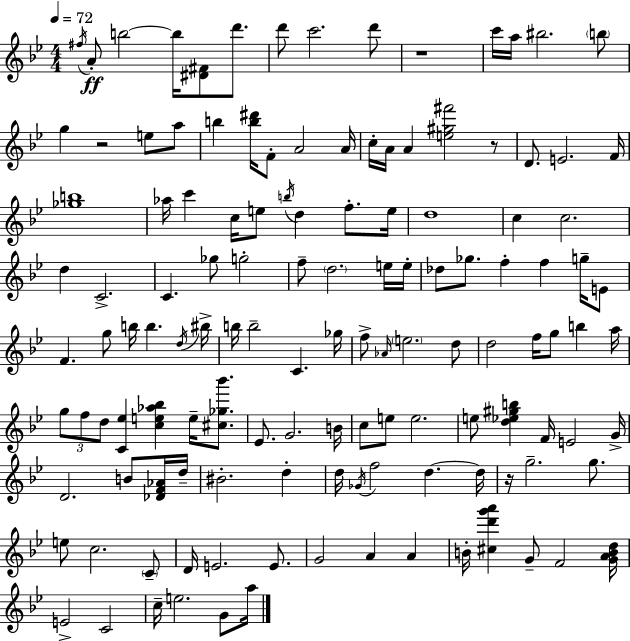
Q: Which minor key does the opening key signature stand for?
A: G minor